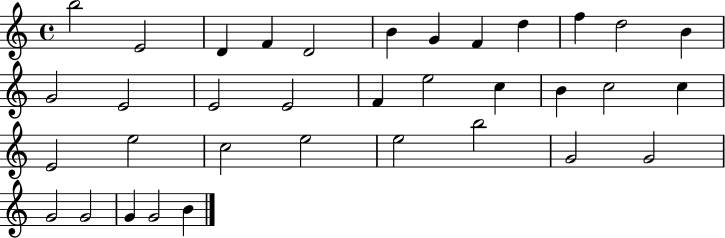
{
  \clef treble
  \time 4/4
  \defaultTimeSignature
  \key c \major
  b''2 e'2 | d'4 f'4 d'2 | b'4 g'4 f'4 d''4 | f''4 d''2 b'4 | \break g'2 e'2 | e'2 e'2 | f'4 e''2 c''4 | b'4 c''2 c''4 | \break e'2 e''2 | c''2 e''2 | e''2 b''2 | g'2 g'2 | \break g'2 g'2 | g'4 g'2 b'4 | \bar "|."
}